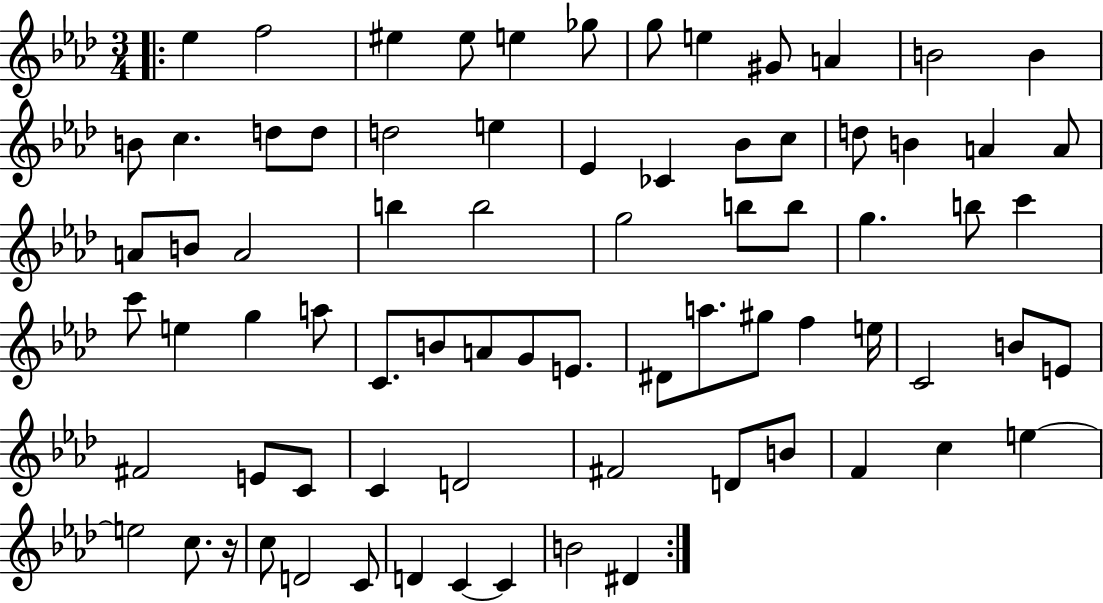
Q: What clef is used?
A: treble